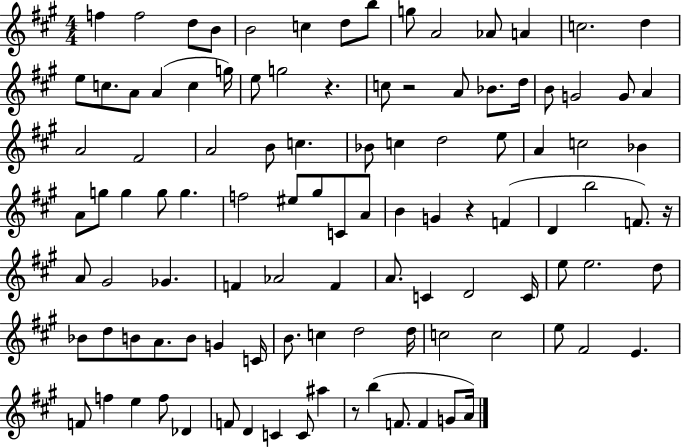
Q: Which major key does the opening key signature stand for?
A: A major